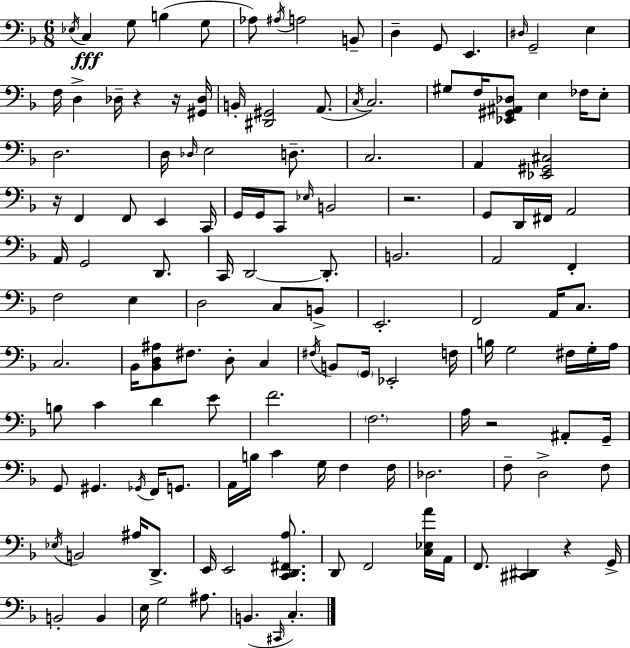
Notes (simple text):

{Eb3/s} C3/q G3/e B3/q G3/e Ab3/e {A#3/s} A3/h B2/e D3/q G2/e E2/q. {D#3/s} G2/h E3/q F3/s D3/q Db3/s R/q R/s [G#2,Db3]/s B2/s [D#2,G#2]/h A2/e. {C3/s} C3/h. G#3/e F3/s [Eb2,G#2,A#2,Db3]/e E3/q Fb3/s E3/e D3/h. D3/s {Db3/s} E3/h D3/e. C3/h. A2/q [Eb2,G#2,C#3]/h R/s F2/q F2/e E2/q C2/s G2/s G2/s C2/e {Eb3/s} B2/h R/h. G2/e D2/s F#2/s A2/h A2/s G2/h D2/e. C2/s D2/h D2/e. B2/h. A2/h F2/q F3/h E3/q D3/h C3/e B2/e E2/h. F2/h A2/s C3/e. C3/h. Bb2/s [Bb2,D3,A#3]/e F#3/e. D3/e C3/q {F#3/s} B2/e G2/s Eb2/h F3/s B3/s G3/h F#3/s G3/s A3/s B3/e C4/q D4/q E4/e F4/h. F3/h. A3/s R/h A#2/e G2/s G2/e G#2/q. {Gb2/s} F2/s G2/e. A2/s B3/s C4/q G3/s F3/q F3/s Db3/h. F3/e D3/h F3/e {Eb3/s} B2/h A#3/s D2/e. E2/s E2/h [C2,D2,F#2,A3]/e. D2/e F2/h [C3,Eb3,A4]/s A2/s F2/e. [C#2,D#2]/q R/q G2/s B2/h B2/q E3/s G3/h A#3/e. B2/q. {C#2/s} C3/q.